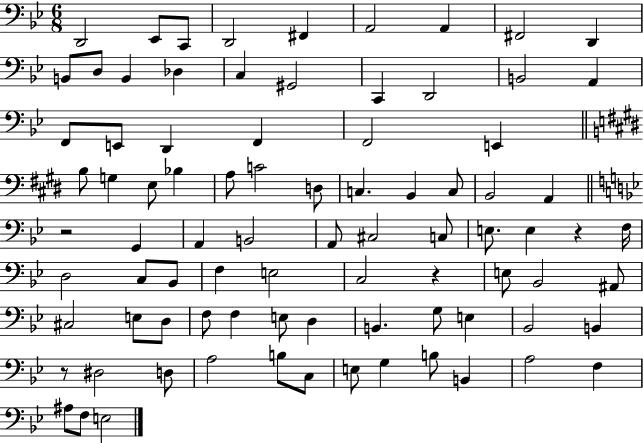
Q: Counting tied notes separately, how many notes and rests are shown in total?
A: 85